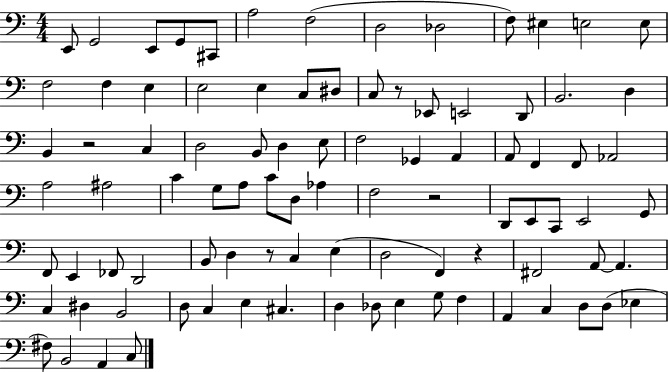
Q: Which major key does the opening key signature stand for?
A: C major